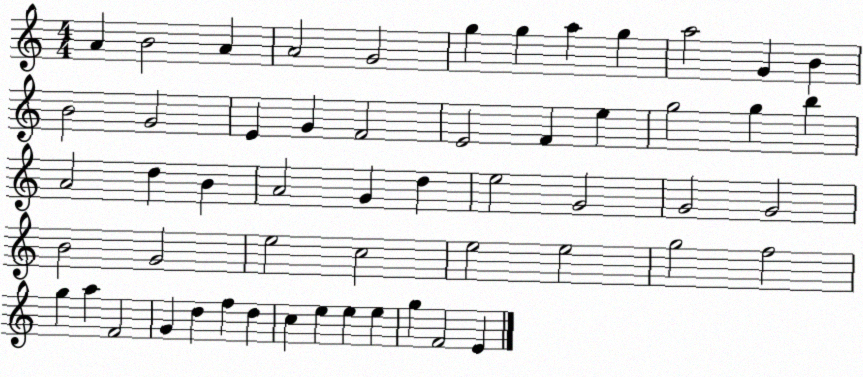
X:1
T:
M:4/4
L:1/8
K:C
A2 B4 A2 | A4 G4 | g2 g2 a2 g2 | a4 G2 B2 |
B4 G4 | E2 G2 F4 | E4 F2 e2 | g4 g2 b2 |
A4 d2 B2 | A4 G2 d2 | e4 G4 | G4 G4 |
B4 G4 | e4 c4 | e4 e4 | g4 f4 |
g2 a2 F4 | G2 d2 f2 d2 | c2 e2 e2 e2 | g2 F4 E2 |]